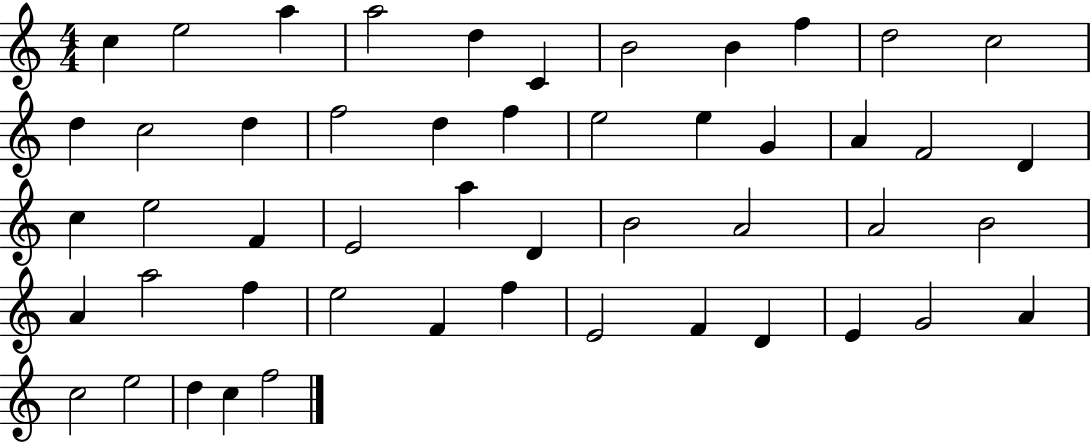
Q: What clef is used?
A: treble